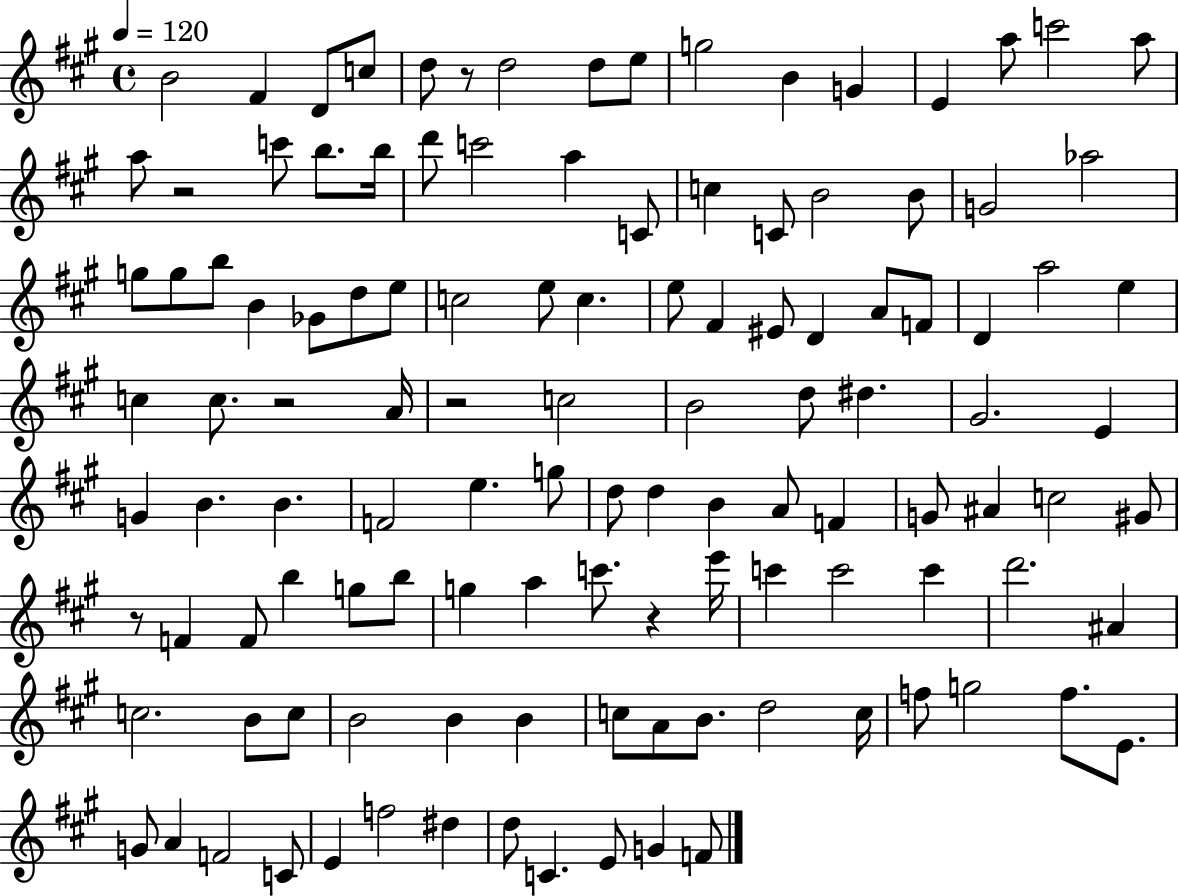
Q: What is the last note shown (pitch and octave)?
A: F4